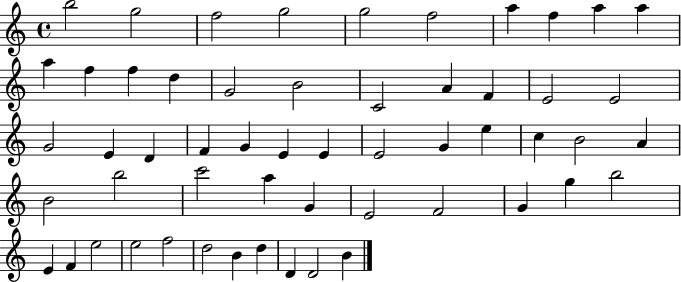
B5/h G5/h F5/h G5/h G5/h F5/h A5/q F5/q A5/q A5/q A5/q F5/q F5/q D5/q G4/h B4/h C4/h A4/q F4/q E4/h E4/h G4/h E4/q D4/q F4/q G4/q E4/q E4/q E4/h G4/q E5/q C5/q B4/h A4/q B4/h B5/h C6/h A5/q G4/q E4/h F4/h G4/q G5/q B5/h E4/q F4/q E5/h E5/h F5/h D5/h B4/q D5/q D4/q D4/h B4/q